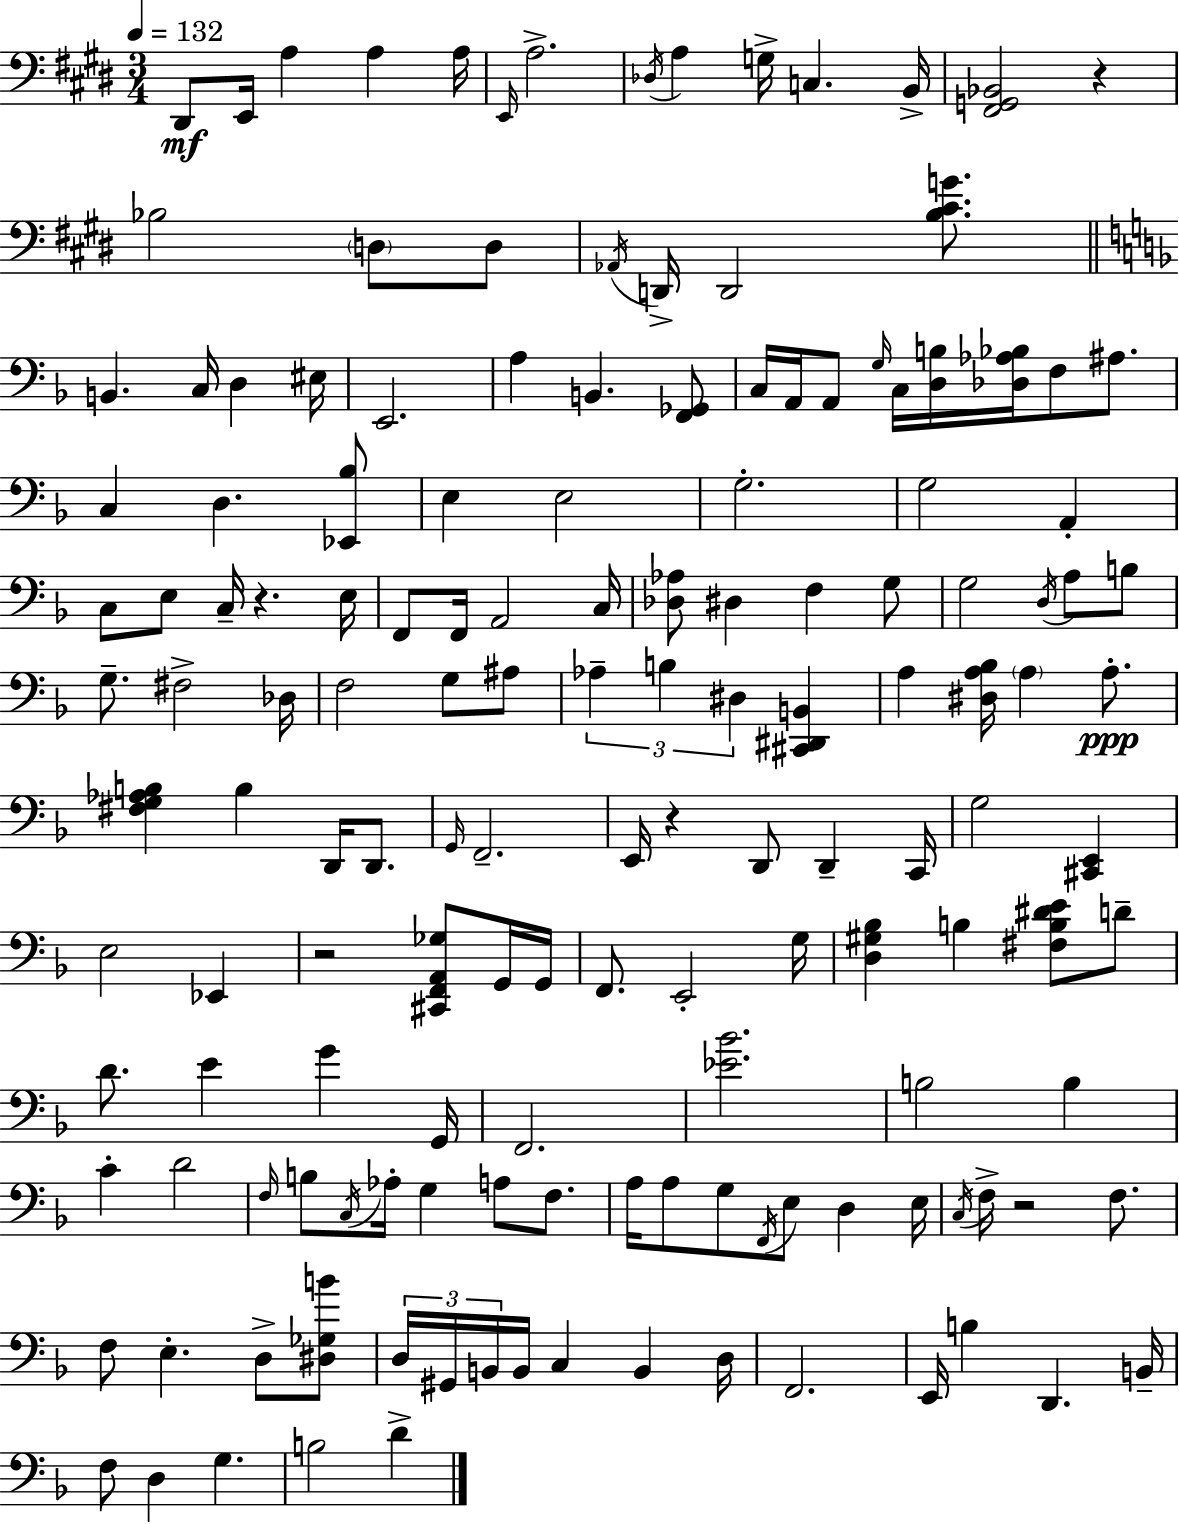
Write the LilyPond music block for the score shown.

{
  \clef bass
  \numericTimeSignature
  \time 3/4
  \key e \major
  \tempo 4 = 132
  dis,8\mf e,16 a4 a4 a16 | \grace { e,16 } a2.-> | \acciaccatura { des16 } a4 g16-> c4. b,16-> | <fis, g, bes,>2 r4 | \break bes2 \parenthesize d8 d8 | \acciaccatura { aes,16 } d,16-> d,2 <b cis' g'>8. | \bar "||" \break \key d \minor b,4. c16 d4 eis16 | e,2. | a4 b,4. <f, ges,>8 | c16 a,16 a,8 \grace { g16 } c16 <d b>16 <des aes bes>16 f8 ais8. | \break c4 d4. <ees, bes>8 | e4 e2 | g2.-. | g2 a,4-. | \break c8 e8 c16-- r4. e16 | f,8 f,16 a,2 c16 | <des aes>8 dis4 f4 g8 | g2 \acciaccatura { d16 } a8 b8 | \break g8.-- fis2-> des16 | f2 g8 ais8 | \tuplet 3/2 { aes4-- b4 dis4 } <cis, dis, b,>4 | a4 <dis a bes>16 \parenthesize a4 a8.-.\ppp | \break <fis g aes b>4 b4 d,16 d,8. | \grace { g,16 } f,2.-- | e,16 r4 d,8 d,4-- c,16 | g2 <cis, e,>4 | \break e2 ees,4 | r2 <cis, f, a, ges>8 g,16 g,16 | f,8. e,2-. g16 | <d gis bes>4 b4 <fis b dis' e'>8 d'8-- | \break d'8. e'4 g'4 g,16 | f,2. | <ees' bes'>2. | b2 b4 | \break c'4-. d'2 | \grace { f16 } b8 \acciaccatura { c16 } aes16-. g4 a8 f8. | a16 a8 g8 \acciaccatura { f,16 } e8 d4 e16 | \acciaccatura { c16 } f16-> r2 f8. | \break f8 e4.-. d8-> <dis ges b'>8 | \tuplet 3/2 { d16 gis,16 b,16 } b,16 c4 b,4 d16 | f,2. | e,16 b4 d,4. b,16-- | \break f8 d4 g4. | b2 d'4-> | \bar "|."
}